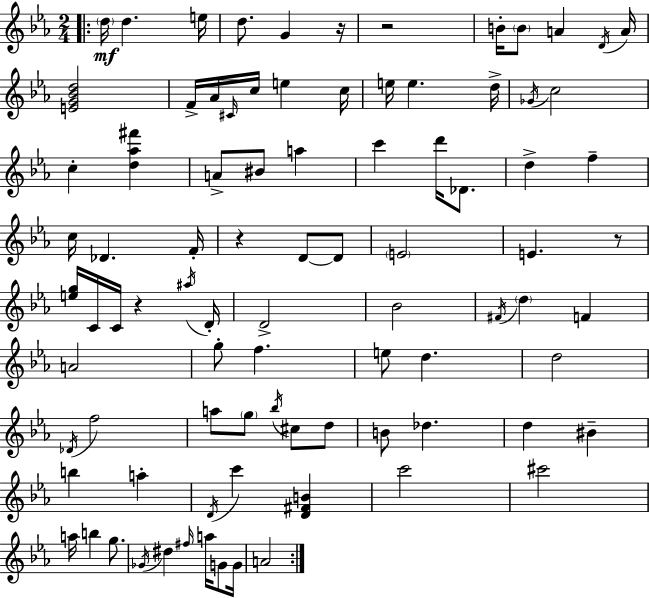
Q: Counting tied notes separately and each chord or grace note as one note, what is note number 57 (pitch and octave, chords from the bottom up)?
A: F5